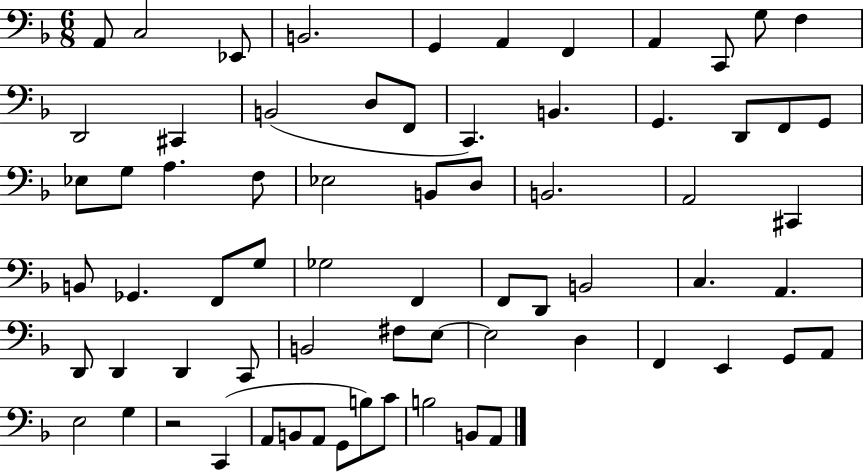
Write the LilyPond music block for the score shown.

{
  \clef bass
  \numericTimeSignature
  \time 6/8
  \key f \major
  a,8 c2 ees,8 | b,2. | g,4 a,4 f,4 | a,4 c,8 g8 f4 | \break d,2 cis,4 | b,2( d8 f,8 | c,4.) b,4. | g,4. d,8 f,8 g,8 | \break ees8 g8 a4. f8 | ees2 b,8 d8 | b,2. | a,2 cis,4 | \break b,8 ges,4. f,8 g8 | ges2 f,4 | f,8 d,8 b,2 | c4. a,4. | \break d,8 d,4 d,4 c,8 | b,2 fis8 e8~ | e2 d4 | f,4 e,4 g,8 a,8 | \break e2 g4 | r2 c,4( | a,8 b,8 a,8 g,8 b8) c'8 | b2 b,8 a,8 | \break \bar "|."
}